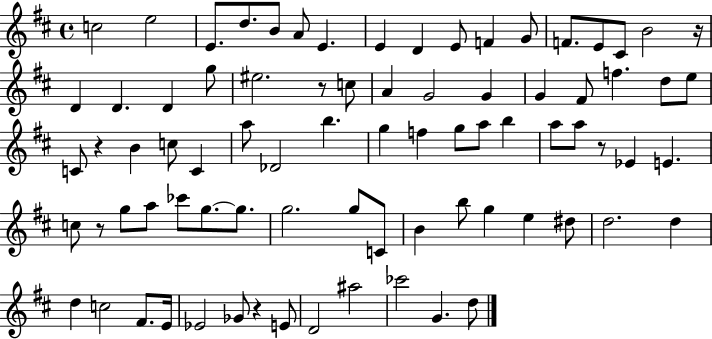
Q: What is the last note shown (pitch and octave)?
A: D5